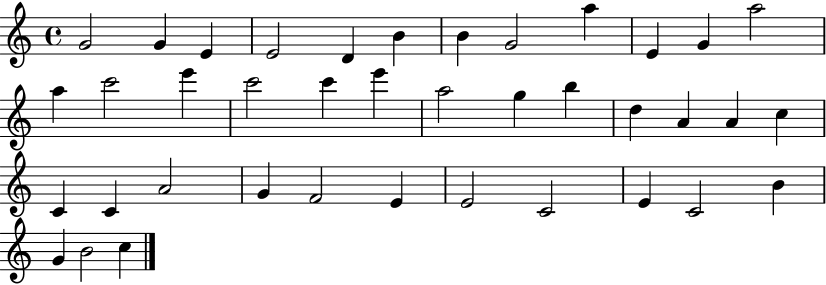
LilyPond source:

{
  \clef treble
  \time 4/4
  \defaultTimeSignature
  \key c \major
  g'2 g'4 e'4 | e'2 d'4 b'4 | b'4 g'2 a''4 | e'4 g'4 a''2 | \break a''4 c'''2 e'''4 | c'''2 c'''4 e'''4 | a''2 g''4 b''4 | d''4 a'4 a'4 c''4 | \break c'4 c'4 a'2 | g'4 f'2 e'4 | e'2 c'2 | e'4 c'2 b'4 | \break g'4 b'2 c''4 | \bar "|."
}